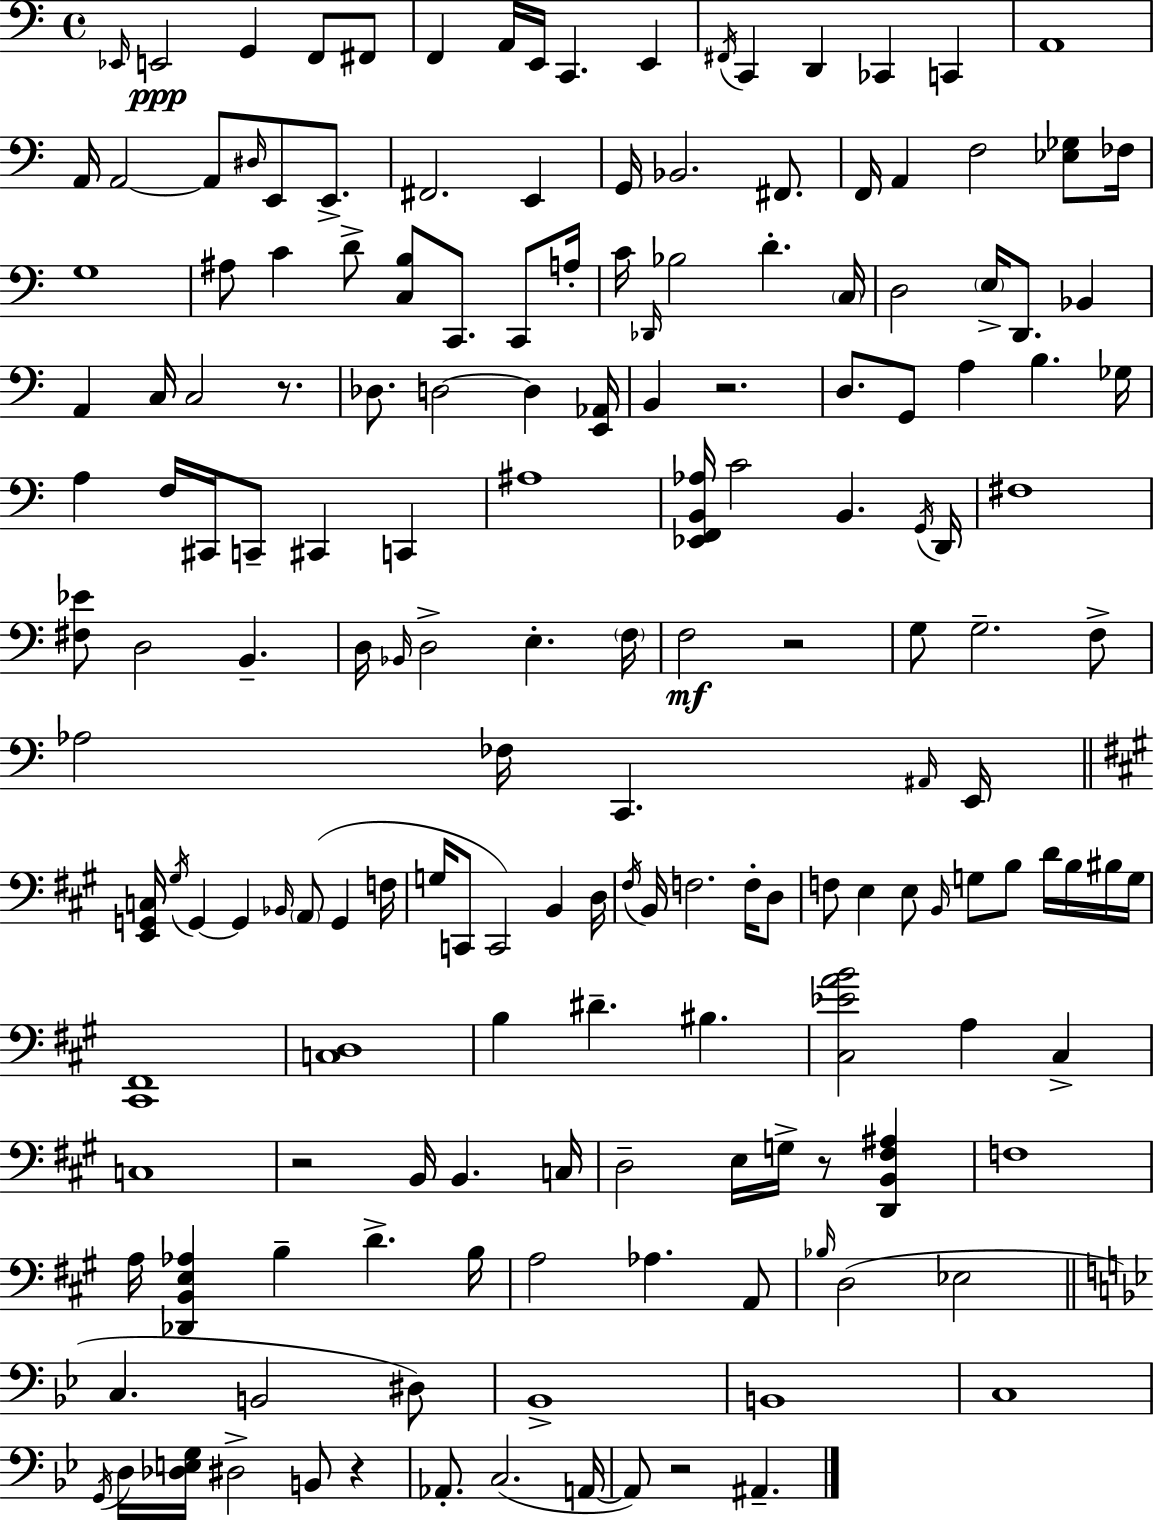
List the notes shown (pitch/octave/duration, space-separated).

{Eb2/s} E2/h G2/q F2/e F#2/e F2/q A2/s E2/s C2/q. E2/q {F#2/s} C2/q D2/q Cb2/q C2/q A2/w A2/s A2/h A2/e {D#3/s} E2/e E2/e. F#2/h. E2/q G2/s Bb2/h. F#2/e. F2/s A2/q F3/h [Eb3,Gb3]/e Fb3/s G3/w A#3/e C4/q D4/e [C3,B3]/e C2/e. C2/e A3/s C4/s {Db2/s} Bb3/h D4/q. C3/s D3/h E3/s D2/e. Bb2/q A2/q C3/s C3/h R/e. Db3/e. D3/h D3/q [E2,Ab2]/s B2/q R/h. D3/e. G2/e A3/q B3/q. Gb3/s A3/q F3/s C#2/s C2/e C#2/q C2/q A#3/w [Eb2,F2,B2,Ab3]/s C4/h B2/q. {G2/s} D2/s F#3/w [F#3,Eb4]/e D3/h B2/q. D3/s {Bb2/s} D3/h E3/q. F3/s F3/h R/h G3/e G3/h. F3/e Ab3/h Fb3/s C2/q. {A#2/s} E2/s [E2,G2,C3]/s {G#3/s} G2/q G2/q {Bb2/s} A2/e G2/q F3/s G3/s C2/e C2/h B2/q D3/s {F#3/s} B2/s F3/h. F3/s D3/e F3/e E3/q E3/e {B2/s} G3/e B3/e D4/s B3/s B#3/s G3/s [C#2,F#2]/w [C3,D3]/w B3/q D#4/q. B#3/q. [C#3,Eb4,A4,B4]/h A3/q C#3/q C3/w R/h B2/s B2/q. C3/s D3/h E3/s G3/s R/e [D2,B2,F#3,A#3]/q F3/w A3/s [Db2,B2,E3,Ab3]/q B3/q D4/q. B3/s A3/h Ab3/q. A2/e {Bb3/s} D3/h Eb3/h C3/q. B2/h D#3/e Bb2/w B2/w C3/w {G2/s} D3/s [Db3,E3,G3]/s D#3/h B2/e R/q Ab2/e. C3/h. A2/s A2/e R/h A#2/q.